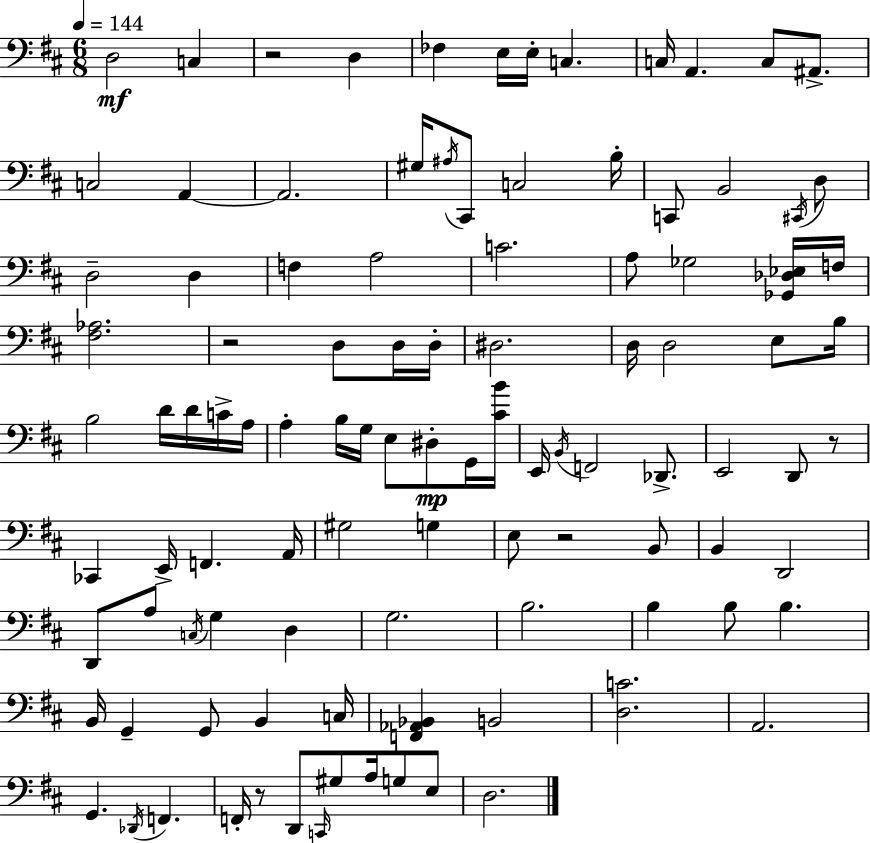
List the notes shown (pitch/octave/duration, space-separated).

D3/h C3/q R/h D3/q Fb3/q E3/s E3/s C3/q. C3/s A2/q. C3/e A#2/e. C3/h A2/q A2/h. G#3/s {A#3/s} C#2/e C3/h B3/s C2/e B2/h {C#2/s} D3/e D3/h D3/q F3/q A3/h C4/h. A3/e Gb3/h [Gb2,Db3,Eb3]/s F3/s [F#3,Ab3]/h. R/h D3/e D3/s D3/s D#3/h. D3/s D3/h E3/e B3/s B3/h D4/s D4/s C4/s A3/s A3/q B3/s G3/s E3/e D#3/e G2/s [C#4,B4]/s E2/s {B2/s} F2/h Db2/e. E2/h D2/e R/e Cb2/q E2/s F2/q. A2/s G#3/h G3/q E3/e R/h B2/e B2/q D2/h D2/e A3/e {C3/s} G3/q D3/q G3/h. B3/h. B3/q B3/e B3/q. B2/s G2/q G2/e B2/q C3/s [F2,Ab2,Bb2]/q B2/h [D3,C4]/h. A2/h. G2/q. {Db2/s} F2/q. F2/s R/e D2/e {C2/s} G#3/e A3/s G3/e E3/e D3/h.